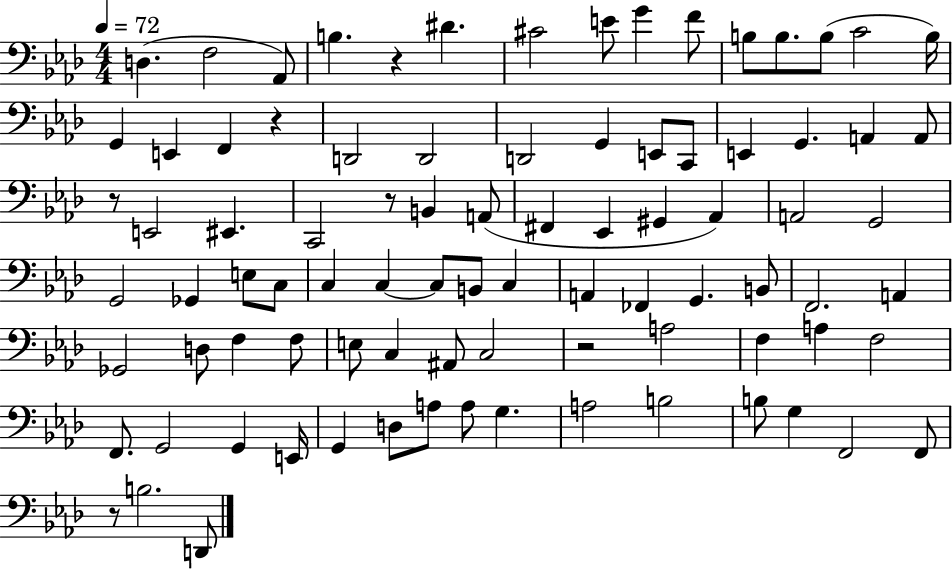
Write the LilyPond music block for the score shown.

{
  \clef bass
  \numericTimeSignature
  \time 4/4
  \key aes \major
  \tempo 4 = 72
  d4.( f2 aes,8) | b4. r4 dis'4. | cis'2 e'8 g'4 f'8 | b8 b8. b8( c'2 b16) | \break g,4 e,4 f,4 r4 | d,2 d,2 | d,2 g,4 e,8 c,8 | e,4 g,4. a,4 a,8 | \break r8 e,2 eis,4. | c,2 r8 b,4 a,8( | fis,4 ees,4 gis,4 aes,4) | a,2 g,2 | \break g,2 ges,4 e8 c8 | c4 c4~ c8 b,8 c4 | a,4 fes,4 g,4. b,8 | f,2. a,4 | \break ges,2 d8 f4 f8 | e8 c4 ais,8 c2 | r2 a2 | f4 a4 f2 | \break f,8. g,2 g,4 e,16 | g,4 d8 a8 a8 g4. | a2 b2 | b8 g4 f,2 f,8 | \break r8 b2. d,8 | \bar "|."
}